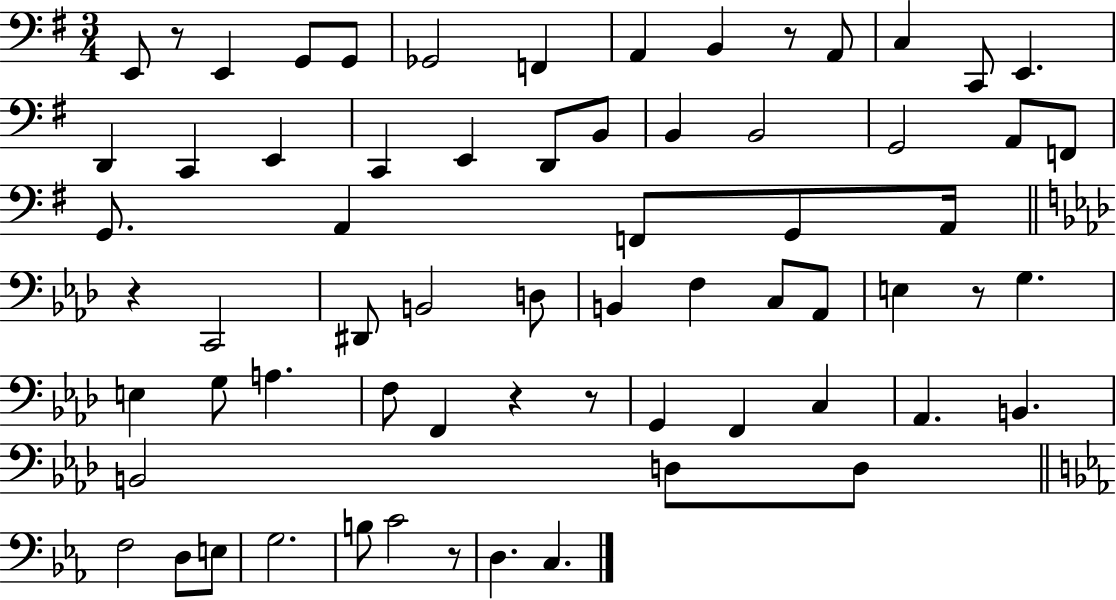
E2/e R/e E2/q G2/e G2/e Gb2/h F2/q A2/q B2/q R/e A2/e C3/q C2/e E2/q. D2/q C2/q E2/q C2/q E2/q D2/e B2/e B2/q B2/h G2/h A2/e F2/e G2/e. A2/q F2/e G2/e A2/s R/q C2/h D#2/e B2/h D3/e B2/q F3/q C3/e Ab2/e E3/q R/e G3/q. E3/q G3/e A3/q. F3/e F2/q R/q R/e G2/q F2/q C3/q Ab2/q. B2/q. B2/h D3/e D3/e F3/h D3/e E3/e G3/h. B3/e C4/h R/e D3/q. C3/q.